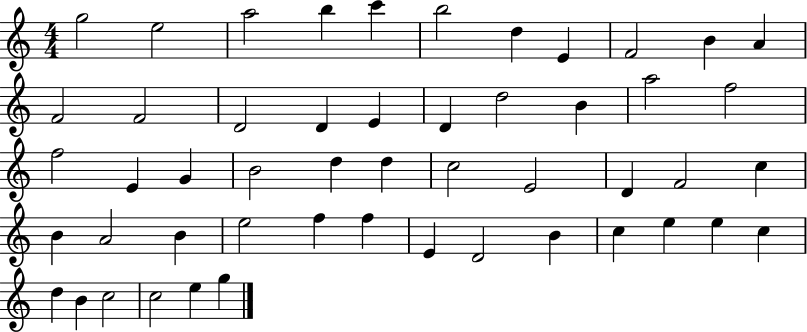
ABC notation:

X:1
T:
M:4/4
L:1/8
K:C
g4 e4 | a4 b2 c'2 | b4 d2 E2 | F4 B2 A2 |
F4 F4 | D4 D2 E2 | D2 d4 B2 | a4 f4 |
f4 E2 G2 | B4 d2 d2 | c4 E4 | D2 F4 c2 |
B2 A4 B2 | e4 f2 f2 | E2 D4 B2 | c2 e2 e2 c2 |
d2 B2 c4 | c4 e2 g2 |]